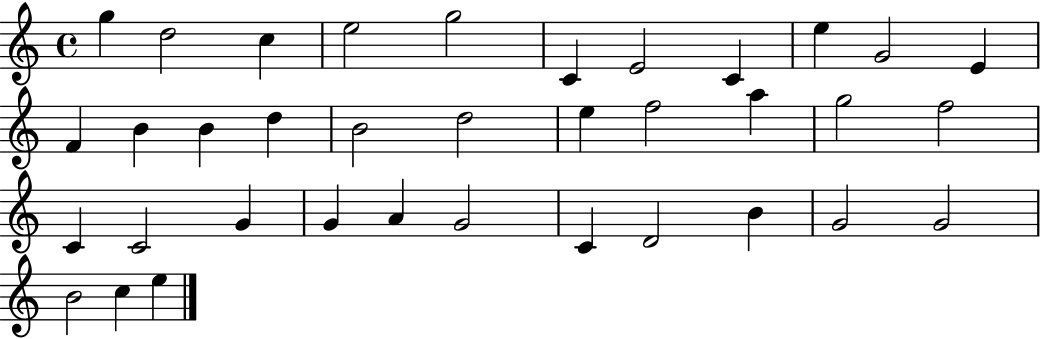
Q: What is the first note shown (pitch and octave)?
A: G5